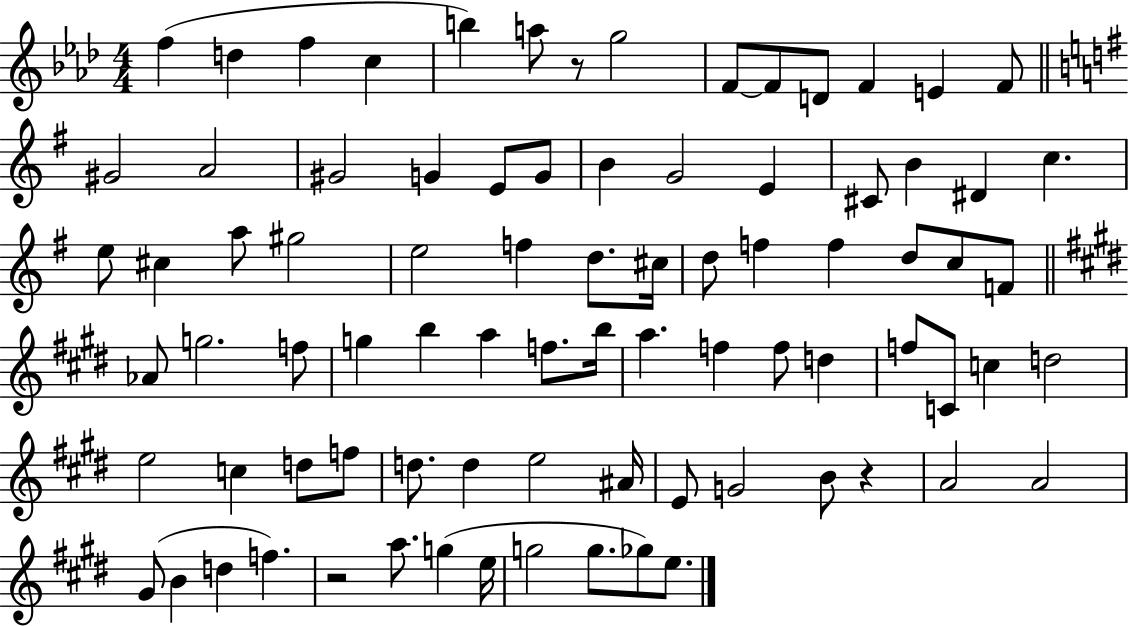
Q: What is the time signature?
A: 4/4